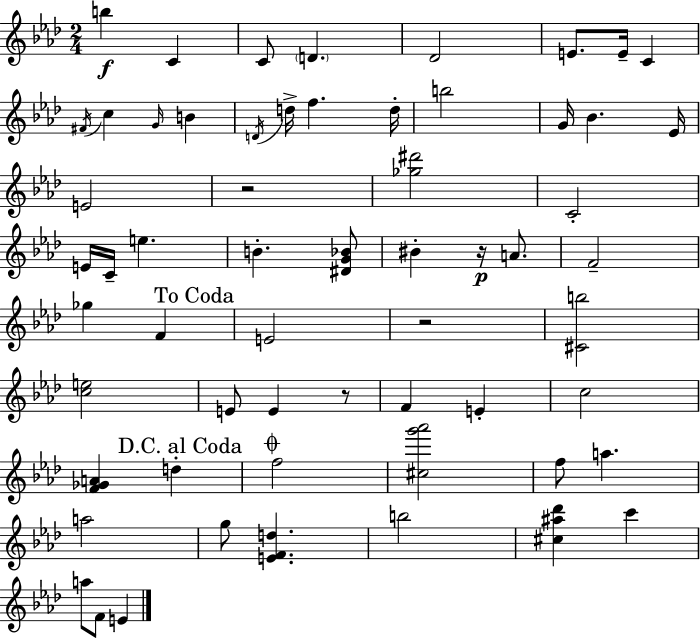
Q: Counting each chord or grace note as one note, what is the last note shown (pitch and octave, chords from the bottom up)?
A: E4